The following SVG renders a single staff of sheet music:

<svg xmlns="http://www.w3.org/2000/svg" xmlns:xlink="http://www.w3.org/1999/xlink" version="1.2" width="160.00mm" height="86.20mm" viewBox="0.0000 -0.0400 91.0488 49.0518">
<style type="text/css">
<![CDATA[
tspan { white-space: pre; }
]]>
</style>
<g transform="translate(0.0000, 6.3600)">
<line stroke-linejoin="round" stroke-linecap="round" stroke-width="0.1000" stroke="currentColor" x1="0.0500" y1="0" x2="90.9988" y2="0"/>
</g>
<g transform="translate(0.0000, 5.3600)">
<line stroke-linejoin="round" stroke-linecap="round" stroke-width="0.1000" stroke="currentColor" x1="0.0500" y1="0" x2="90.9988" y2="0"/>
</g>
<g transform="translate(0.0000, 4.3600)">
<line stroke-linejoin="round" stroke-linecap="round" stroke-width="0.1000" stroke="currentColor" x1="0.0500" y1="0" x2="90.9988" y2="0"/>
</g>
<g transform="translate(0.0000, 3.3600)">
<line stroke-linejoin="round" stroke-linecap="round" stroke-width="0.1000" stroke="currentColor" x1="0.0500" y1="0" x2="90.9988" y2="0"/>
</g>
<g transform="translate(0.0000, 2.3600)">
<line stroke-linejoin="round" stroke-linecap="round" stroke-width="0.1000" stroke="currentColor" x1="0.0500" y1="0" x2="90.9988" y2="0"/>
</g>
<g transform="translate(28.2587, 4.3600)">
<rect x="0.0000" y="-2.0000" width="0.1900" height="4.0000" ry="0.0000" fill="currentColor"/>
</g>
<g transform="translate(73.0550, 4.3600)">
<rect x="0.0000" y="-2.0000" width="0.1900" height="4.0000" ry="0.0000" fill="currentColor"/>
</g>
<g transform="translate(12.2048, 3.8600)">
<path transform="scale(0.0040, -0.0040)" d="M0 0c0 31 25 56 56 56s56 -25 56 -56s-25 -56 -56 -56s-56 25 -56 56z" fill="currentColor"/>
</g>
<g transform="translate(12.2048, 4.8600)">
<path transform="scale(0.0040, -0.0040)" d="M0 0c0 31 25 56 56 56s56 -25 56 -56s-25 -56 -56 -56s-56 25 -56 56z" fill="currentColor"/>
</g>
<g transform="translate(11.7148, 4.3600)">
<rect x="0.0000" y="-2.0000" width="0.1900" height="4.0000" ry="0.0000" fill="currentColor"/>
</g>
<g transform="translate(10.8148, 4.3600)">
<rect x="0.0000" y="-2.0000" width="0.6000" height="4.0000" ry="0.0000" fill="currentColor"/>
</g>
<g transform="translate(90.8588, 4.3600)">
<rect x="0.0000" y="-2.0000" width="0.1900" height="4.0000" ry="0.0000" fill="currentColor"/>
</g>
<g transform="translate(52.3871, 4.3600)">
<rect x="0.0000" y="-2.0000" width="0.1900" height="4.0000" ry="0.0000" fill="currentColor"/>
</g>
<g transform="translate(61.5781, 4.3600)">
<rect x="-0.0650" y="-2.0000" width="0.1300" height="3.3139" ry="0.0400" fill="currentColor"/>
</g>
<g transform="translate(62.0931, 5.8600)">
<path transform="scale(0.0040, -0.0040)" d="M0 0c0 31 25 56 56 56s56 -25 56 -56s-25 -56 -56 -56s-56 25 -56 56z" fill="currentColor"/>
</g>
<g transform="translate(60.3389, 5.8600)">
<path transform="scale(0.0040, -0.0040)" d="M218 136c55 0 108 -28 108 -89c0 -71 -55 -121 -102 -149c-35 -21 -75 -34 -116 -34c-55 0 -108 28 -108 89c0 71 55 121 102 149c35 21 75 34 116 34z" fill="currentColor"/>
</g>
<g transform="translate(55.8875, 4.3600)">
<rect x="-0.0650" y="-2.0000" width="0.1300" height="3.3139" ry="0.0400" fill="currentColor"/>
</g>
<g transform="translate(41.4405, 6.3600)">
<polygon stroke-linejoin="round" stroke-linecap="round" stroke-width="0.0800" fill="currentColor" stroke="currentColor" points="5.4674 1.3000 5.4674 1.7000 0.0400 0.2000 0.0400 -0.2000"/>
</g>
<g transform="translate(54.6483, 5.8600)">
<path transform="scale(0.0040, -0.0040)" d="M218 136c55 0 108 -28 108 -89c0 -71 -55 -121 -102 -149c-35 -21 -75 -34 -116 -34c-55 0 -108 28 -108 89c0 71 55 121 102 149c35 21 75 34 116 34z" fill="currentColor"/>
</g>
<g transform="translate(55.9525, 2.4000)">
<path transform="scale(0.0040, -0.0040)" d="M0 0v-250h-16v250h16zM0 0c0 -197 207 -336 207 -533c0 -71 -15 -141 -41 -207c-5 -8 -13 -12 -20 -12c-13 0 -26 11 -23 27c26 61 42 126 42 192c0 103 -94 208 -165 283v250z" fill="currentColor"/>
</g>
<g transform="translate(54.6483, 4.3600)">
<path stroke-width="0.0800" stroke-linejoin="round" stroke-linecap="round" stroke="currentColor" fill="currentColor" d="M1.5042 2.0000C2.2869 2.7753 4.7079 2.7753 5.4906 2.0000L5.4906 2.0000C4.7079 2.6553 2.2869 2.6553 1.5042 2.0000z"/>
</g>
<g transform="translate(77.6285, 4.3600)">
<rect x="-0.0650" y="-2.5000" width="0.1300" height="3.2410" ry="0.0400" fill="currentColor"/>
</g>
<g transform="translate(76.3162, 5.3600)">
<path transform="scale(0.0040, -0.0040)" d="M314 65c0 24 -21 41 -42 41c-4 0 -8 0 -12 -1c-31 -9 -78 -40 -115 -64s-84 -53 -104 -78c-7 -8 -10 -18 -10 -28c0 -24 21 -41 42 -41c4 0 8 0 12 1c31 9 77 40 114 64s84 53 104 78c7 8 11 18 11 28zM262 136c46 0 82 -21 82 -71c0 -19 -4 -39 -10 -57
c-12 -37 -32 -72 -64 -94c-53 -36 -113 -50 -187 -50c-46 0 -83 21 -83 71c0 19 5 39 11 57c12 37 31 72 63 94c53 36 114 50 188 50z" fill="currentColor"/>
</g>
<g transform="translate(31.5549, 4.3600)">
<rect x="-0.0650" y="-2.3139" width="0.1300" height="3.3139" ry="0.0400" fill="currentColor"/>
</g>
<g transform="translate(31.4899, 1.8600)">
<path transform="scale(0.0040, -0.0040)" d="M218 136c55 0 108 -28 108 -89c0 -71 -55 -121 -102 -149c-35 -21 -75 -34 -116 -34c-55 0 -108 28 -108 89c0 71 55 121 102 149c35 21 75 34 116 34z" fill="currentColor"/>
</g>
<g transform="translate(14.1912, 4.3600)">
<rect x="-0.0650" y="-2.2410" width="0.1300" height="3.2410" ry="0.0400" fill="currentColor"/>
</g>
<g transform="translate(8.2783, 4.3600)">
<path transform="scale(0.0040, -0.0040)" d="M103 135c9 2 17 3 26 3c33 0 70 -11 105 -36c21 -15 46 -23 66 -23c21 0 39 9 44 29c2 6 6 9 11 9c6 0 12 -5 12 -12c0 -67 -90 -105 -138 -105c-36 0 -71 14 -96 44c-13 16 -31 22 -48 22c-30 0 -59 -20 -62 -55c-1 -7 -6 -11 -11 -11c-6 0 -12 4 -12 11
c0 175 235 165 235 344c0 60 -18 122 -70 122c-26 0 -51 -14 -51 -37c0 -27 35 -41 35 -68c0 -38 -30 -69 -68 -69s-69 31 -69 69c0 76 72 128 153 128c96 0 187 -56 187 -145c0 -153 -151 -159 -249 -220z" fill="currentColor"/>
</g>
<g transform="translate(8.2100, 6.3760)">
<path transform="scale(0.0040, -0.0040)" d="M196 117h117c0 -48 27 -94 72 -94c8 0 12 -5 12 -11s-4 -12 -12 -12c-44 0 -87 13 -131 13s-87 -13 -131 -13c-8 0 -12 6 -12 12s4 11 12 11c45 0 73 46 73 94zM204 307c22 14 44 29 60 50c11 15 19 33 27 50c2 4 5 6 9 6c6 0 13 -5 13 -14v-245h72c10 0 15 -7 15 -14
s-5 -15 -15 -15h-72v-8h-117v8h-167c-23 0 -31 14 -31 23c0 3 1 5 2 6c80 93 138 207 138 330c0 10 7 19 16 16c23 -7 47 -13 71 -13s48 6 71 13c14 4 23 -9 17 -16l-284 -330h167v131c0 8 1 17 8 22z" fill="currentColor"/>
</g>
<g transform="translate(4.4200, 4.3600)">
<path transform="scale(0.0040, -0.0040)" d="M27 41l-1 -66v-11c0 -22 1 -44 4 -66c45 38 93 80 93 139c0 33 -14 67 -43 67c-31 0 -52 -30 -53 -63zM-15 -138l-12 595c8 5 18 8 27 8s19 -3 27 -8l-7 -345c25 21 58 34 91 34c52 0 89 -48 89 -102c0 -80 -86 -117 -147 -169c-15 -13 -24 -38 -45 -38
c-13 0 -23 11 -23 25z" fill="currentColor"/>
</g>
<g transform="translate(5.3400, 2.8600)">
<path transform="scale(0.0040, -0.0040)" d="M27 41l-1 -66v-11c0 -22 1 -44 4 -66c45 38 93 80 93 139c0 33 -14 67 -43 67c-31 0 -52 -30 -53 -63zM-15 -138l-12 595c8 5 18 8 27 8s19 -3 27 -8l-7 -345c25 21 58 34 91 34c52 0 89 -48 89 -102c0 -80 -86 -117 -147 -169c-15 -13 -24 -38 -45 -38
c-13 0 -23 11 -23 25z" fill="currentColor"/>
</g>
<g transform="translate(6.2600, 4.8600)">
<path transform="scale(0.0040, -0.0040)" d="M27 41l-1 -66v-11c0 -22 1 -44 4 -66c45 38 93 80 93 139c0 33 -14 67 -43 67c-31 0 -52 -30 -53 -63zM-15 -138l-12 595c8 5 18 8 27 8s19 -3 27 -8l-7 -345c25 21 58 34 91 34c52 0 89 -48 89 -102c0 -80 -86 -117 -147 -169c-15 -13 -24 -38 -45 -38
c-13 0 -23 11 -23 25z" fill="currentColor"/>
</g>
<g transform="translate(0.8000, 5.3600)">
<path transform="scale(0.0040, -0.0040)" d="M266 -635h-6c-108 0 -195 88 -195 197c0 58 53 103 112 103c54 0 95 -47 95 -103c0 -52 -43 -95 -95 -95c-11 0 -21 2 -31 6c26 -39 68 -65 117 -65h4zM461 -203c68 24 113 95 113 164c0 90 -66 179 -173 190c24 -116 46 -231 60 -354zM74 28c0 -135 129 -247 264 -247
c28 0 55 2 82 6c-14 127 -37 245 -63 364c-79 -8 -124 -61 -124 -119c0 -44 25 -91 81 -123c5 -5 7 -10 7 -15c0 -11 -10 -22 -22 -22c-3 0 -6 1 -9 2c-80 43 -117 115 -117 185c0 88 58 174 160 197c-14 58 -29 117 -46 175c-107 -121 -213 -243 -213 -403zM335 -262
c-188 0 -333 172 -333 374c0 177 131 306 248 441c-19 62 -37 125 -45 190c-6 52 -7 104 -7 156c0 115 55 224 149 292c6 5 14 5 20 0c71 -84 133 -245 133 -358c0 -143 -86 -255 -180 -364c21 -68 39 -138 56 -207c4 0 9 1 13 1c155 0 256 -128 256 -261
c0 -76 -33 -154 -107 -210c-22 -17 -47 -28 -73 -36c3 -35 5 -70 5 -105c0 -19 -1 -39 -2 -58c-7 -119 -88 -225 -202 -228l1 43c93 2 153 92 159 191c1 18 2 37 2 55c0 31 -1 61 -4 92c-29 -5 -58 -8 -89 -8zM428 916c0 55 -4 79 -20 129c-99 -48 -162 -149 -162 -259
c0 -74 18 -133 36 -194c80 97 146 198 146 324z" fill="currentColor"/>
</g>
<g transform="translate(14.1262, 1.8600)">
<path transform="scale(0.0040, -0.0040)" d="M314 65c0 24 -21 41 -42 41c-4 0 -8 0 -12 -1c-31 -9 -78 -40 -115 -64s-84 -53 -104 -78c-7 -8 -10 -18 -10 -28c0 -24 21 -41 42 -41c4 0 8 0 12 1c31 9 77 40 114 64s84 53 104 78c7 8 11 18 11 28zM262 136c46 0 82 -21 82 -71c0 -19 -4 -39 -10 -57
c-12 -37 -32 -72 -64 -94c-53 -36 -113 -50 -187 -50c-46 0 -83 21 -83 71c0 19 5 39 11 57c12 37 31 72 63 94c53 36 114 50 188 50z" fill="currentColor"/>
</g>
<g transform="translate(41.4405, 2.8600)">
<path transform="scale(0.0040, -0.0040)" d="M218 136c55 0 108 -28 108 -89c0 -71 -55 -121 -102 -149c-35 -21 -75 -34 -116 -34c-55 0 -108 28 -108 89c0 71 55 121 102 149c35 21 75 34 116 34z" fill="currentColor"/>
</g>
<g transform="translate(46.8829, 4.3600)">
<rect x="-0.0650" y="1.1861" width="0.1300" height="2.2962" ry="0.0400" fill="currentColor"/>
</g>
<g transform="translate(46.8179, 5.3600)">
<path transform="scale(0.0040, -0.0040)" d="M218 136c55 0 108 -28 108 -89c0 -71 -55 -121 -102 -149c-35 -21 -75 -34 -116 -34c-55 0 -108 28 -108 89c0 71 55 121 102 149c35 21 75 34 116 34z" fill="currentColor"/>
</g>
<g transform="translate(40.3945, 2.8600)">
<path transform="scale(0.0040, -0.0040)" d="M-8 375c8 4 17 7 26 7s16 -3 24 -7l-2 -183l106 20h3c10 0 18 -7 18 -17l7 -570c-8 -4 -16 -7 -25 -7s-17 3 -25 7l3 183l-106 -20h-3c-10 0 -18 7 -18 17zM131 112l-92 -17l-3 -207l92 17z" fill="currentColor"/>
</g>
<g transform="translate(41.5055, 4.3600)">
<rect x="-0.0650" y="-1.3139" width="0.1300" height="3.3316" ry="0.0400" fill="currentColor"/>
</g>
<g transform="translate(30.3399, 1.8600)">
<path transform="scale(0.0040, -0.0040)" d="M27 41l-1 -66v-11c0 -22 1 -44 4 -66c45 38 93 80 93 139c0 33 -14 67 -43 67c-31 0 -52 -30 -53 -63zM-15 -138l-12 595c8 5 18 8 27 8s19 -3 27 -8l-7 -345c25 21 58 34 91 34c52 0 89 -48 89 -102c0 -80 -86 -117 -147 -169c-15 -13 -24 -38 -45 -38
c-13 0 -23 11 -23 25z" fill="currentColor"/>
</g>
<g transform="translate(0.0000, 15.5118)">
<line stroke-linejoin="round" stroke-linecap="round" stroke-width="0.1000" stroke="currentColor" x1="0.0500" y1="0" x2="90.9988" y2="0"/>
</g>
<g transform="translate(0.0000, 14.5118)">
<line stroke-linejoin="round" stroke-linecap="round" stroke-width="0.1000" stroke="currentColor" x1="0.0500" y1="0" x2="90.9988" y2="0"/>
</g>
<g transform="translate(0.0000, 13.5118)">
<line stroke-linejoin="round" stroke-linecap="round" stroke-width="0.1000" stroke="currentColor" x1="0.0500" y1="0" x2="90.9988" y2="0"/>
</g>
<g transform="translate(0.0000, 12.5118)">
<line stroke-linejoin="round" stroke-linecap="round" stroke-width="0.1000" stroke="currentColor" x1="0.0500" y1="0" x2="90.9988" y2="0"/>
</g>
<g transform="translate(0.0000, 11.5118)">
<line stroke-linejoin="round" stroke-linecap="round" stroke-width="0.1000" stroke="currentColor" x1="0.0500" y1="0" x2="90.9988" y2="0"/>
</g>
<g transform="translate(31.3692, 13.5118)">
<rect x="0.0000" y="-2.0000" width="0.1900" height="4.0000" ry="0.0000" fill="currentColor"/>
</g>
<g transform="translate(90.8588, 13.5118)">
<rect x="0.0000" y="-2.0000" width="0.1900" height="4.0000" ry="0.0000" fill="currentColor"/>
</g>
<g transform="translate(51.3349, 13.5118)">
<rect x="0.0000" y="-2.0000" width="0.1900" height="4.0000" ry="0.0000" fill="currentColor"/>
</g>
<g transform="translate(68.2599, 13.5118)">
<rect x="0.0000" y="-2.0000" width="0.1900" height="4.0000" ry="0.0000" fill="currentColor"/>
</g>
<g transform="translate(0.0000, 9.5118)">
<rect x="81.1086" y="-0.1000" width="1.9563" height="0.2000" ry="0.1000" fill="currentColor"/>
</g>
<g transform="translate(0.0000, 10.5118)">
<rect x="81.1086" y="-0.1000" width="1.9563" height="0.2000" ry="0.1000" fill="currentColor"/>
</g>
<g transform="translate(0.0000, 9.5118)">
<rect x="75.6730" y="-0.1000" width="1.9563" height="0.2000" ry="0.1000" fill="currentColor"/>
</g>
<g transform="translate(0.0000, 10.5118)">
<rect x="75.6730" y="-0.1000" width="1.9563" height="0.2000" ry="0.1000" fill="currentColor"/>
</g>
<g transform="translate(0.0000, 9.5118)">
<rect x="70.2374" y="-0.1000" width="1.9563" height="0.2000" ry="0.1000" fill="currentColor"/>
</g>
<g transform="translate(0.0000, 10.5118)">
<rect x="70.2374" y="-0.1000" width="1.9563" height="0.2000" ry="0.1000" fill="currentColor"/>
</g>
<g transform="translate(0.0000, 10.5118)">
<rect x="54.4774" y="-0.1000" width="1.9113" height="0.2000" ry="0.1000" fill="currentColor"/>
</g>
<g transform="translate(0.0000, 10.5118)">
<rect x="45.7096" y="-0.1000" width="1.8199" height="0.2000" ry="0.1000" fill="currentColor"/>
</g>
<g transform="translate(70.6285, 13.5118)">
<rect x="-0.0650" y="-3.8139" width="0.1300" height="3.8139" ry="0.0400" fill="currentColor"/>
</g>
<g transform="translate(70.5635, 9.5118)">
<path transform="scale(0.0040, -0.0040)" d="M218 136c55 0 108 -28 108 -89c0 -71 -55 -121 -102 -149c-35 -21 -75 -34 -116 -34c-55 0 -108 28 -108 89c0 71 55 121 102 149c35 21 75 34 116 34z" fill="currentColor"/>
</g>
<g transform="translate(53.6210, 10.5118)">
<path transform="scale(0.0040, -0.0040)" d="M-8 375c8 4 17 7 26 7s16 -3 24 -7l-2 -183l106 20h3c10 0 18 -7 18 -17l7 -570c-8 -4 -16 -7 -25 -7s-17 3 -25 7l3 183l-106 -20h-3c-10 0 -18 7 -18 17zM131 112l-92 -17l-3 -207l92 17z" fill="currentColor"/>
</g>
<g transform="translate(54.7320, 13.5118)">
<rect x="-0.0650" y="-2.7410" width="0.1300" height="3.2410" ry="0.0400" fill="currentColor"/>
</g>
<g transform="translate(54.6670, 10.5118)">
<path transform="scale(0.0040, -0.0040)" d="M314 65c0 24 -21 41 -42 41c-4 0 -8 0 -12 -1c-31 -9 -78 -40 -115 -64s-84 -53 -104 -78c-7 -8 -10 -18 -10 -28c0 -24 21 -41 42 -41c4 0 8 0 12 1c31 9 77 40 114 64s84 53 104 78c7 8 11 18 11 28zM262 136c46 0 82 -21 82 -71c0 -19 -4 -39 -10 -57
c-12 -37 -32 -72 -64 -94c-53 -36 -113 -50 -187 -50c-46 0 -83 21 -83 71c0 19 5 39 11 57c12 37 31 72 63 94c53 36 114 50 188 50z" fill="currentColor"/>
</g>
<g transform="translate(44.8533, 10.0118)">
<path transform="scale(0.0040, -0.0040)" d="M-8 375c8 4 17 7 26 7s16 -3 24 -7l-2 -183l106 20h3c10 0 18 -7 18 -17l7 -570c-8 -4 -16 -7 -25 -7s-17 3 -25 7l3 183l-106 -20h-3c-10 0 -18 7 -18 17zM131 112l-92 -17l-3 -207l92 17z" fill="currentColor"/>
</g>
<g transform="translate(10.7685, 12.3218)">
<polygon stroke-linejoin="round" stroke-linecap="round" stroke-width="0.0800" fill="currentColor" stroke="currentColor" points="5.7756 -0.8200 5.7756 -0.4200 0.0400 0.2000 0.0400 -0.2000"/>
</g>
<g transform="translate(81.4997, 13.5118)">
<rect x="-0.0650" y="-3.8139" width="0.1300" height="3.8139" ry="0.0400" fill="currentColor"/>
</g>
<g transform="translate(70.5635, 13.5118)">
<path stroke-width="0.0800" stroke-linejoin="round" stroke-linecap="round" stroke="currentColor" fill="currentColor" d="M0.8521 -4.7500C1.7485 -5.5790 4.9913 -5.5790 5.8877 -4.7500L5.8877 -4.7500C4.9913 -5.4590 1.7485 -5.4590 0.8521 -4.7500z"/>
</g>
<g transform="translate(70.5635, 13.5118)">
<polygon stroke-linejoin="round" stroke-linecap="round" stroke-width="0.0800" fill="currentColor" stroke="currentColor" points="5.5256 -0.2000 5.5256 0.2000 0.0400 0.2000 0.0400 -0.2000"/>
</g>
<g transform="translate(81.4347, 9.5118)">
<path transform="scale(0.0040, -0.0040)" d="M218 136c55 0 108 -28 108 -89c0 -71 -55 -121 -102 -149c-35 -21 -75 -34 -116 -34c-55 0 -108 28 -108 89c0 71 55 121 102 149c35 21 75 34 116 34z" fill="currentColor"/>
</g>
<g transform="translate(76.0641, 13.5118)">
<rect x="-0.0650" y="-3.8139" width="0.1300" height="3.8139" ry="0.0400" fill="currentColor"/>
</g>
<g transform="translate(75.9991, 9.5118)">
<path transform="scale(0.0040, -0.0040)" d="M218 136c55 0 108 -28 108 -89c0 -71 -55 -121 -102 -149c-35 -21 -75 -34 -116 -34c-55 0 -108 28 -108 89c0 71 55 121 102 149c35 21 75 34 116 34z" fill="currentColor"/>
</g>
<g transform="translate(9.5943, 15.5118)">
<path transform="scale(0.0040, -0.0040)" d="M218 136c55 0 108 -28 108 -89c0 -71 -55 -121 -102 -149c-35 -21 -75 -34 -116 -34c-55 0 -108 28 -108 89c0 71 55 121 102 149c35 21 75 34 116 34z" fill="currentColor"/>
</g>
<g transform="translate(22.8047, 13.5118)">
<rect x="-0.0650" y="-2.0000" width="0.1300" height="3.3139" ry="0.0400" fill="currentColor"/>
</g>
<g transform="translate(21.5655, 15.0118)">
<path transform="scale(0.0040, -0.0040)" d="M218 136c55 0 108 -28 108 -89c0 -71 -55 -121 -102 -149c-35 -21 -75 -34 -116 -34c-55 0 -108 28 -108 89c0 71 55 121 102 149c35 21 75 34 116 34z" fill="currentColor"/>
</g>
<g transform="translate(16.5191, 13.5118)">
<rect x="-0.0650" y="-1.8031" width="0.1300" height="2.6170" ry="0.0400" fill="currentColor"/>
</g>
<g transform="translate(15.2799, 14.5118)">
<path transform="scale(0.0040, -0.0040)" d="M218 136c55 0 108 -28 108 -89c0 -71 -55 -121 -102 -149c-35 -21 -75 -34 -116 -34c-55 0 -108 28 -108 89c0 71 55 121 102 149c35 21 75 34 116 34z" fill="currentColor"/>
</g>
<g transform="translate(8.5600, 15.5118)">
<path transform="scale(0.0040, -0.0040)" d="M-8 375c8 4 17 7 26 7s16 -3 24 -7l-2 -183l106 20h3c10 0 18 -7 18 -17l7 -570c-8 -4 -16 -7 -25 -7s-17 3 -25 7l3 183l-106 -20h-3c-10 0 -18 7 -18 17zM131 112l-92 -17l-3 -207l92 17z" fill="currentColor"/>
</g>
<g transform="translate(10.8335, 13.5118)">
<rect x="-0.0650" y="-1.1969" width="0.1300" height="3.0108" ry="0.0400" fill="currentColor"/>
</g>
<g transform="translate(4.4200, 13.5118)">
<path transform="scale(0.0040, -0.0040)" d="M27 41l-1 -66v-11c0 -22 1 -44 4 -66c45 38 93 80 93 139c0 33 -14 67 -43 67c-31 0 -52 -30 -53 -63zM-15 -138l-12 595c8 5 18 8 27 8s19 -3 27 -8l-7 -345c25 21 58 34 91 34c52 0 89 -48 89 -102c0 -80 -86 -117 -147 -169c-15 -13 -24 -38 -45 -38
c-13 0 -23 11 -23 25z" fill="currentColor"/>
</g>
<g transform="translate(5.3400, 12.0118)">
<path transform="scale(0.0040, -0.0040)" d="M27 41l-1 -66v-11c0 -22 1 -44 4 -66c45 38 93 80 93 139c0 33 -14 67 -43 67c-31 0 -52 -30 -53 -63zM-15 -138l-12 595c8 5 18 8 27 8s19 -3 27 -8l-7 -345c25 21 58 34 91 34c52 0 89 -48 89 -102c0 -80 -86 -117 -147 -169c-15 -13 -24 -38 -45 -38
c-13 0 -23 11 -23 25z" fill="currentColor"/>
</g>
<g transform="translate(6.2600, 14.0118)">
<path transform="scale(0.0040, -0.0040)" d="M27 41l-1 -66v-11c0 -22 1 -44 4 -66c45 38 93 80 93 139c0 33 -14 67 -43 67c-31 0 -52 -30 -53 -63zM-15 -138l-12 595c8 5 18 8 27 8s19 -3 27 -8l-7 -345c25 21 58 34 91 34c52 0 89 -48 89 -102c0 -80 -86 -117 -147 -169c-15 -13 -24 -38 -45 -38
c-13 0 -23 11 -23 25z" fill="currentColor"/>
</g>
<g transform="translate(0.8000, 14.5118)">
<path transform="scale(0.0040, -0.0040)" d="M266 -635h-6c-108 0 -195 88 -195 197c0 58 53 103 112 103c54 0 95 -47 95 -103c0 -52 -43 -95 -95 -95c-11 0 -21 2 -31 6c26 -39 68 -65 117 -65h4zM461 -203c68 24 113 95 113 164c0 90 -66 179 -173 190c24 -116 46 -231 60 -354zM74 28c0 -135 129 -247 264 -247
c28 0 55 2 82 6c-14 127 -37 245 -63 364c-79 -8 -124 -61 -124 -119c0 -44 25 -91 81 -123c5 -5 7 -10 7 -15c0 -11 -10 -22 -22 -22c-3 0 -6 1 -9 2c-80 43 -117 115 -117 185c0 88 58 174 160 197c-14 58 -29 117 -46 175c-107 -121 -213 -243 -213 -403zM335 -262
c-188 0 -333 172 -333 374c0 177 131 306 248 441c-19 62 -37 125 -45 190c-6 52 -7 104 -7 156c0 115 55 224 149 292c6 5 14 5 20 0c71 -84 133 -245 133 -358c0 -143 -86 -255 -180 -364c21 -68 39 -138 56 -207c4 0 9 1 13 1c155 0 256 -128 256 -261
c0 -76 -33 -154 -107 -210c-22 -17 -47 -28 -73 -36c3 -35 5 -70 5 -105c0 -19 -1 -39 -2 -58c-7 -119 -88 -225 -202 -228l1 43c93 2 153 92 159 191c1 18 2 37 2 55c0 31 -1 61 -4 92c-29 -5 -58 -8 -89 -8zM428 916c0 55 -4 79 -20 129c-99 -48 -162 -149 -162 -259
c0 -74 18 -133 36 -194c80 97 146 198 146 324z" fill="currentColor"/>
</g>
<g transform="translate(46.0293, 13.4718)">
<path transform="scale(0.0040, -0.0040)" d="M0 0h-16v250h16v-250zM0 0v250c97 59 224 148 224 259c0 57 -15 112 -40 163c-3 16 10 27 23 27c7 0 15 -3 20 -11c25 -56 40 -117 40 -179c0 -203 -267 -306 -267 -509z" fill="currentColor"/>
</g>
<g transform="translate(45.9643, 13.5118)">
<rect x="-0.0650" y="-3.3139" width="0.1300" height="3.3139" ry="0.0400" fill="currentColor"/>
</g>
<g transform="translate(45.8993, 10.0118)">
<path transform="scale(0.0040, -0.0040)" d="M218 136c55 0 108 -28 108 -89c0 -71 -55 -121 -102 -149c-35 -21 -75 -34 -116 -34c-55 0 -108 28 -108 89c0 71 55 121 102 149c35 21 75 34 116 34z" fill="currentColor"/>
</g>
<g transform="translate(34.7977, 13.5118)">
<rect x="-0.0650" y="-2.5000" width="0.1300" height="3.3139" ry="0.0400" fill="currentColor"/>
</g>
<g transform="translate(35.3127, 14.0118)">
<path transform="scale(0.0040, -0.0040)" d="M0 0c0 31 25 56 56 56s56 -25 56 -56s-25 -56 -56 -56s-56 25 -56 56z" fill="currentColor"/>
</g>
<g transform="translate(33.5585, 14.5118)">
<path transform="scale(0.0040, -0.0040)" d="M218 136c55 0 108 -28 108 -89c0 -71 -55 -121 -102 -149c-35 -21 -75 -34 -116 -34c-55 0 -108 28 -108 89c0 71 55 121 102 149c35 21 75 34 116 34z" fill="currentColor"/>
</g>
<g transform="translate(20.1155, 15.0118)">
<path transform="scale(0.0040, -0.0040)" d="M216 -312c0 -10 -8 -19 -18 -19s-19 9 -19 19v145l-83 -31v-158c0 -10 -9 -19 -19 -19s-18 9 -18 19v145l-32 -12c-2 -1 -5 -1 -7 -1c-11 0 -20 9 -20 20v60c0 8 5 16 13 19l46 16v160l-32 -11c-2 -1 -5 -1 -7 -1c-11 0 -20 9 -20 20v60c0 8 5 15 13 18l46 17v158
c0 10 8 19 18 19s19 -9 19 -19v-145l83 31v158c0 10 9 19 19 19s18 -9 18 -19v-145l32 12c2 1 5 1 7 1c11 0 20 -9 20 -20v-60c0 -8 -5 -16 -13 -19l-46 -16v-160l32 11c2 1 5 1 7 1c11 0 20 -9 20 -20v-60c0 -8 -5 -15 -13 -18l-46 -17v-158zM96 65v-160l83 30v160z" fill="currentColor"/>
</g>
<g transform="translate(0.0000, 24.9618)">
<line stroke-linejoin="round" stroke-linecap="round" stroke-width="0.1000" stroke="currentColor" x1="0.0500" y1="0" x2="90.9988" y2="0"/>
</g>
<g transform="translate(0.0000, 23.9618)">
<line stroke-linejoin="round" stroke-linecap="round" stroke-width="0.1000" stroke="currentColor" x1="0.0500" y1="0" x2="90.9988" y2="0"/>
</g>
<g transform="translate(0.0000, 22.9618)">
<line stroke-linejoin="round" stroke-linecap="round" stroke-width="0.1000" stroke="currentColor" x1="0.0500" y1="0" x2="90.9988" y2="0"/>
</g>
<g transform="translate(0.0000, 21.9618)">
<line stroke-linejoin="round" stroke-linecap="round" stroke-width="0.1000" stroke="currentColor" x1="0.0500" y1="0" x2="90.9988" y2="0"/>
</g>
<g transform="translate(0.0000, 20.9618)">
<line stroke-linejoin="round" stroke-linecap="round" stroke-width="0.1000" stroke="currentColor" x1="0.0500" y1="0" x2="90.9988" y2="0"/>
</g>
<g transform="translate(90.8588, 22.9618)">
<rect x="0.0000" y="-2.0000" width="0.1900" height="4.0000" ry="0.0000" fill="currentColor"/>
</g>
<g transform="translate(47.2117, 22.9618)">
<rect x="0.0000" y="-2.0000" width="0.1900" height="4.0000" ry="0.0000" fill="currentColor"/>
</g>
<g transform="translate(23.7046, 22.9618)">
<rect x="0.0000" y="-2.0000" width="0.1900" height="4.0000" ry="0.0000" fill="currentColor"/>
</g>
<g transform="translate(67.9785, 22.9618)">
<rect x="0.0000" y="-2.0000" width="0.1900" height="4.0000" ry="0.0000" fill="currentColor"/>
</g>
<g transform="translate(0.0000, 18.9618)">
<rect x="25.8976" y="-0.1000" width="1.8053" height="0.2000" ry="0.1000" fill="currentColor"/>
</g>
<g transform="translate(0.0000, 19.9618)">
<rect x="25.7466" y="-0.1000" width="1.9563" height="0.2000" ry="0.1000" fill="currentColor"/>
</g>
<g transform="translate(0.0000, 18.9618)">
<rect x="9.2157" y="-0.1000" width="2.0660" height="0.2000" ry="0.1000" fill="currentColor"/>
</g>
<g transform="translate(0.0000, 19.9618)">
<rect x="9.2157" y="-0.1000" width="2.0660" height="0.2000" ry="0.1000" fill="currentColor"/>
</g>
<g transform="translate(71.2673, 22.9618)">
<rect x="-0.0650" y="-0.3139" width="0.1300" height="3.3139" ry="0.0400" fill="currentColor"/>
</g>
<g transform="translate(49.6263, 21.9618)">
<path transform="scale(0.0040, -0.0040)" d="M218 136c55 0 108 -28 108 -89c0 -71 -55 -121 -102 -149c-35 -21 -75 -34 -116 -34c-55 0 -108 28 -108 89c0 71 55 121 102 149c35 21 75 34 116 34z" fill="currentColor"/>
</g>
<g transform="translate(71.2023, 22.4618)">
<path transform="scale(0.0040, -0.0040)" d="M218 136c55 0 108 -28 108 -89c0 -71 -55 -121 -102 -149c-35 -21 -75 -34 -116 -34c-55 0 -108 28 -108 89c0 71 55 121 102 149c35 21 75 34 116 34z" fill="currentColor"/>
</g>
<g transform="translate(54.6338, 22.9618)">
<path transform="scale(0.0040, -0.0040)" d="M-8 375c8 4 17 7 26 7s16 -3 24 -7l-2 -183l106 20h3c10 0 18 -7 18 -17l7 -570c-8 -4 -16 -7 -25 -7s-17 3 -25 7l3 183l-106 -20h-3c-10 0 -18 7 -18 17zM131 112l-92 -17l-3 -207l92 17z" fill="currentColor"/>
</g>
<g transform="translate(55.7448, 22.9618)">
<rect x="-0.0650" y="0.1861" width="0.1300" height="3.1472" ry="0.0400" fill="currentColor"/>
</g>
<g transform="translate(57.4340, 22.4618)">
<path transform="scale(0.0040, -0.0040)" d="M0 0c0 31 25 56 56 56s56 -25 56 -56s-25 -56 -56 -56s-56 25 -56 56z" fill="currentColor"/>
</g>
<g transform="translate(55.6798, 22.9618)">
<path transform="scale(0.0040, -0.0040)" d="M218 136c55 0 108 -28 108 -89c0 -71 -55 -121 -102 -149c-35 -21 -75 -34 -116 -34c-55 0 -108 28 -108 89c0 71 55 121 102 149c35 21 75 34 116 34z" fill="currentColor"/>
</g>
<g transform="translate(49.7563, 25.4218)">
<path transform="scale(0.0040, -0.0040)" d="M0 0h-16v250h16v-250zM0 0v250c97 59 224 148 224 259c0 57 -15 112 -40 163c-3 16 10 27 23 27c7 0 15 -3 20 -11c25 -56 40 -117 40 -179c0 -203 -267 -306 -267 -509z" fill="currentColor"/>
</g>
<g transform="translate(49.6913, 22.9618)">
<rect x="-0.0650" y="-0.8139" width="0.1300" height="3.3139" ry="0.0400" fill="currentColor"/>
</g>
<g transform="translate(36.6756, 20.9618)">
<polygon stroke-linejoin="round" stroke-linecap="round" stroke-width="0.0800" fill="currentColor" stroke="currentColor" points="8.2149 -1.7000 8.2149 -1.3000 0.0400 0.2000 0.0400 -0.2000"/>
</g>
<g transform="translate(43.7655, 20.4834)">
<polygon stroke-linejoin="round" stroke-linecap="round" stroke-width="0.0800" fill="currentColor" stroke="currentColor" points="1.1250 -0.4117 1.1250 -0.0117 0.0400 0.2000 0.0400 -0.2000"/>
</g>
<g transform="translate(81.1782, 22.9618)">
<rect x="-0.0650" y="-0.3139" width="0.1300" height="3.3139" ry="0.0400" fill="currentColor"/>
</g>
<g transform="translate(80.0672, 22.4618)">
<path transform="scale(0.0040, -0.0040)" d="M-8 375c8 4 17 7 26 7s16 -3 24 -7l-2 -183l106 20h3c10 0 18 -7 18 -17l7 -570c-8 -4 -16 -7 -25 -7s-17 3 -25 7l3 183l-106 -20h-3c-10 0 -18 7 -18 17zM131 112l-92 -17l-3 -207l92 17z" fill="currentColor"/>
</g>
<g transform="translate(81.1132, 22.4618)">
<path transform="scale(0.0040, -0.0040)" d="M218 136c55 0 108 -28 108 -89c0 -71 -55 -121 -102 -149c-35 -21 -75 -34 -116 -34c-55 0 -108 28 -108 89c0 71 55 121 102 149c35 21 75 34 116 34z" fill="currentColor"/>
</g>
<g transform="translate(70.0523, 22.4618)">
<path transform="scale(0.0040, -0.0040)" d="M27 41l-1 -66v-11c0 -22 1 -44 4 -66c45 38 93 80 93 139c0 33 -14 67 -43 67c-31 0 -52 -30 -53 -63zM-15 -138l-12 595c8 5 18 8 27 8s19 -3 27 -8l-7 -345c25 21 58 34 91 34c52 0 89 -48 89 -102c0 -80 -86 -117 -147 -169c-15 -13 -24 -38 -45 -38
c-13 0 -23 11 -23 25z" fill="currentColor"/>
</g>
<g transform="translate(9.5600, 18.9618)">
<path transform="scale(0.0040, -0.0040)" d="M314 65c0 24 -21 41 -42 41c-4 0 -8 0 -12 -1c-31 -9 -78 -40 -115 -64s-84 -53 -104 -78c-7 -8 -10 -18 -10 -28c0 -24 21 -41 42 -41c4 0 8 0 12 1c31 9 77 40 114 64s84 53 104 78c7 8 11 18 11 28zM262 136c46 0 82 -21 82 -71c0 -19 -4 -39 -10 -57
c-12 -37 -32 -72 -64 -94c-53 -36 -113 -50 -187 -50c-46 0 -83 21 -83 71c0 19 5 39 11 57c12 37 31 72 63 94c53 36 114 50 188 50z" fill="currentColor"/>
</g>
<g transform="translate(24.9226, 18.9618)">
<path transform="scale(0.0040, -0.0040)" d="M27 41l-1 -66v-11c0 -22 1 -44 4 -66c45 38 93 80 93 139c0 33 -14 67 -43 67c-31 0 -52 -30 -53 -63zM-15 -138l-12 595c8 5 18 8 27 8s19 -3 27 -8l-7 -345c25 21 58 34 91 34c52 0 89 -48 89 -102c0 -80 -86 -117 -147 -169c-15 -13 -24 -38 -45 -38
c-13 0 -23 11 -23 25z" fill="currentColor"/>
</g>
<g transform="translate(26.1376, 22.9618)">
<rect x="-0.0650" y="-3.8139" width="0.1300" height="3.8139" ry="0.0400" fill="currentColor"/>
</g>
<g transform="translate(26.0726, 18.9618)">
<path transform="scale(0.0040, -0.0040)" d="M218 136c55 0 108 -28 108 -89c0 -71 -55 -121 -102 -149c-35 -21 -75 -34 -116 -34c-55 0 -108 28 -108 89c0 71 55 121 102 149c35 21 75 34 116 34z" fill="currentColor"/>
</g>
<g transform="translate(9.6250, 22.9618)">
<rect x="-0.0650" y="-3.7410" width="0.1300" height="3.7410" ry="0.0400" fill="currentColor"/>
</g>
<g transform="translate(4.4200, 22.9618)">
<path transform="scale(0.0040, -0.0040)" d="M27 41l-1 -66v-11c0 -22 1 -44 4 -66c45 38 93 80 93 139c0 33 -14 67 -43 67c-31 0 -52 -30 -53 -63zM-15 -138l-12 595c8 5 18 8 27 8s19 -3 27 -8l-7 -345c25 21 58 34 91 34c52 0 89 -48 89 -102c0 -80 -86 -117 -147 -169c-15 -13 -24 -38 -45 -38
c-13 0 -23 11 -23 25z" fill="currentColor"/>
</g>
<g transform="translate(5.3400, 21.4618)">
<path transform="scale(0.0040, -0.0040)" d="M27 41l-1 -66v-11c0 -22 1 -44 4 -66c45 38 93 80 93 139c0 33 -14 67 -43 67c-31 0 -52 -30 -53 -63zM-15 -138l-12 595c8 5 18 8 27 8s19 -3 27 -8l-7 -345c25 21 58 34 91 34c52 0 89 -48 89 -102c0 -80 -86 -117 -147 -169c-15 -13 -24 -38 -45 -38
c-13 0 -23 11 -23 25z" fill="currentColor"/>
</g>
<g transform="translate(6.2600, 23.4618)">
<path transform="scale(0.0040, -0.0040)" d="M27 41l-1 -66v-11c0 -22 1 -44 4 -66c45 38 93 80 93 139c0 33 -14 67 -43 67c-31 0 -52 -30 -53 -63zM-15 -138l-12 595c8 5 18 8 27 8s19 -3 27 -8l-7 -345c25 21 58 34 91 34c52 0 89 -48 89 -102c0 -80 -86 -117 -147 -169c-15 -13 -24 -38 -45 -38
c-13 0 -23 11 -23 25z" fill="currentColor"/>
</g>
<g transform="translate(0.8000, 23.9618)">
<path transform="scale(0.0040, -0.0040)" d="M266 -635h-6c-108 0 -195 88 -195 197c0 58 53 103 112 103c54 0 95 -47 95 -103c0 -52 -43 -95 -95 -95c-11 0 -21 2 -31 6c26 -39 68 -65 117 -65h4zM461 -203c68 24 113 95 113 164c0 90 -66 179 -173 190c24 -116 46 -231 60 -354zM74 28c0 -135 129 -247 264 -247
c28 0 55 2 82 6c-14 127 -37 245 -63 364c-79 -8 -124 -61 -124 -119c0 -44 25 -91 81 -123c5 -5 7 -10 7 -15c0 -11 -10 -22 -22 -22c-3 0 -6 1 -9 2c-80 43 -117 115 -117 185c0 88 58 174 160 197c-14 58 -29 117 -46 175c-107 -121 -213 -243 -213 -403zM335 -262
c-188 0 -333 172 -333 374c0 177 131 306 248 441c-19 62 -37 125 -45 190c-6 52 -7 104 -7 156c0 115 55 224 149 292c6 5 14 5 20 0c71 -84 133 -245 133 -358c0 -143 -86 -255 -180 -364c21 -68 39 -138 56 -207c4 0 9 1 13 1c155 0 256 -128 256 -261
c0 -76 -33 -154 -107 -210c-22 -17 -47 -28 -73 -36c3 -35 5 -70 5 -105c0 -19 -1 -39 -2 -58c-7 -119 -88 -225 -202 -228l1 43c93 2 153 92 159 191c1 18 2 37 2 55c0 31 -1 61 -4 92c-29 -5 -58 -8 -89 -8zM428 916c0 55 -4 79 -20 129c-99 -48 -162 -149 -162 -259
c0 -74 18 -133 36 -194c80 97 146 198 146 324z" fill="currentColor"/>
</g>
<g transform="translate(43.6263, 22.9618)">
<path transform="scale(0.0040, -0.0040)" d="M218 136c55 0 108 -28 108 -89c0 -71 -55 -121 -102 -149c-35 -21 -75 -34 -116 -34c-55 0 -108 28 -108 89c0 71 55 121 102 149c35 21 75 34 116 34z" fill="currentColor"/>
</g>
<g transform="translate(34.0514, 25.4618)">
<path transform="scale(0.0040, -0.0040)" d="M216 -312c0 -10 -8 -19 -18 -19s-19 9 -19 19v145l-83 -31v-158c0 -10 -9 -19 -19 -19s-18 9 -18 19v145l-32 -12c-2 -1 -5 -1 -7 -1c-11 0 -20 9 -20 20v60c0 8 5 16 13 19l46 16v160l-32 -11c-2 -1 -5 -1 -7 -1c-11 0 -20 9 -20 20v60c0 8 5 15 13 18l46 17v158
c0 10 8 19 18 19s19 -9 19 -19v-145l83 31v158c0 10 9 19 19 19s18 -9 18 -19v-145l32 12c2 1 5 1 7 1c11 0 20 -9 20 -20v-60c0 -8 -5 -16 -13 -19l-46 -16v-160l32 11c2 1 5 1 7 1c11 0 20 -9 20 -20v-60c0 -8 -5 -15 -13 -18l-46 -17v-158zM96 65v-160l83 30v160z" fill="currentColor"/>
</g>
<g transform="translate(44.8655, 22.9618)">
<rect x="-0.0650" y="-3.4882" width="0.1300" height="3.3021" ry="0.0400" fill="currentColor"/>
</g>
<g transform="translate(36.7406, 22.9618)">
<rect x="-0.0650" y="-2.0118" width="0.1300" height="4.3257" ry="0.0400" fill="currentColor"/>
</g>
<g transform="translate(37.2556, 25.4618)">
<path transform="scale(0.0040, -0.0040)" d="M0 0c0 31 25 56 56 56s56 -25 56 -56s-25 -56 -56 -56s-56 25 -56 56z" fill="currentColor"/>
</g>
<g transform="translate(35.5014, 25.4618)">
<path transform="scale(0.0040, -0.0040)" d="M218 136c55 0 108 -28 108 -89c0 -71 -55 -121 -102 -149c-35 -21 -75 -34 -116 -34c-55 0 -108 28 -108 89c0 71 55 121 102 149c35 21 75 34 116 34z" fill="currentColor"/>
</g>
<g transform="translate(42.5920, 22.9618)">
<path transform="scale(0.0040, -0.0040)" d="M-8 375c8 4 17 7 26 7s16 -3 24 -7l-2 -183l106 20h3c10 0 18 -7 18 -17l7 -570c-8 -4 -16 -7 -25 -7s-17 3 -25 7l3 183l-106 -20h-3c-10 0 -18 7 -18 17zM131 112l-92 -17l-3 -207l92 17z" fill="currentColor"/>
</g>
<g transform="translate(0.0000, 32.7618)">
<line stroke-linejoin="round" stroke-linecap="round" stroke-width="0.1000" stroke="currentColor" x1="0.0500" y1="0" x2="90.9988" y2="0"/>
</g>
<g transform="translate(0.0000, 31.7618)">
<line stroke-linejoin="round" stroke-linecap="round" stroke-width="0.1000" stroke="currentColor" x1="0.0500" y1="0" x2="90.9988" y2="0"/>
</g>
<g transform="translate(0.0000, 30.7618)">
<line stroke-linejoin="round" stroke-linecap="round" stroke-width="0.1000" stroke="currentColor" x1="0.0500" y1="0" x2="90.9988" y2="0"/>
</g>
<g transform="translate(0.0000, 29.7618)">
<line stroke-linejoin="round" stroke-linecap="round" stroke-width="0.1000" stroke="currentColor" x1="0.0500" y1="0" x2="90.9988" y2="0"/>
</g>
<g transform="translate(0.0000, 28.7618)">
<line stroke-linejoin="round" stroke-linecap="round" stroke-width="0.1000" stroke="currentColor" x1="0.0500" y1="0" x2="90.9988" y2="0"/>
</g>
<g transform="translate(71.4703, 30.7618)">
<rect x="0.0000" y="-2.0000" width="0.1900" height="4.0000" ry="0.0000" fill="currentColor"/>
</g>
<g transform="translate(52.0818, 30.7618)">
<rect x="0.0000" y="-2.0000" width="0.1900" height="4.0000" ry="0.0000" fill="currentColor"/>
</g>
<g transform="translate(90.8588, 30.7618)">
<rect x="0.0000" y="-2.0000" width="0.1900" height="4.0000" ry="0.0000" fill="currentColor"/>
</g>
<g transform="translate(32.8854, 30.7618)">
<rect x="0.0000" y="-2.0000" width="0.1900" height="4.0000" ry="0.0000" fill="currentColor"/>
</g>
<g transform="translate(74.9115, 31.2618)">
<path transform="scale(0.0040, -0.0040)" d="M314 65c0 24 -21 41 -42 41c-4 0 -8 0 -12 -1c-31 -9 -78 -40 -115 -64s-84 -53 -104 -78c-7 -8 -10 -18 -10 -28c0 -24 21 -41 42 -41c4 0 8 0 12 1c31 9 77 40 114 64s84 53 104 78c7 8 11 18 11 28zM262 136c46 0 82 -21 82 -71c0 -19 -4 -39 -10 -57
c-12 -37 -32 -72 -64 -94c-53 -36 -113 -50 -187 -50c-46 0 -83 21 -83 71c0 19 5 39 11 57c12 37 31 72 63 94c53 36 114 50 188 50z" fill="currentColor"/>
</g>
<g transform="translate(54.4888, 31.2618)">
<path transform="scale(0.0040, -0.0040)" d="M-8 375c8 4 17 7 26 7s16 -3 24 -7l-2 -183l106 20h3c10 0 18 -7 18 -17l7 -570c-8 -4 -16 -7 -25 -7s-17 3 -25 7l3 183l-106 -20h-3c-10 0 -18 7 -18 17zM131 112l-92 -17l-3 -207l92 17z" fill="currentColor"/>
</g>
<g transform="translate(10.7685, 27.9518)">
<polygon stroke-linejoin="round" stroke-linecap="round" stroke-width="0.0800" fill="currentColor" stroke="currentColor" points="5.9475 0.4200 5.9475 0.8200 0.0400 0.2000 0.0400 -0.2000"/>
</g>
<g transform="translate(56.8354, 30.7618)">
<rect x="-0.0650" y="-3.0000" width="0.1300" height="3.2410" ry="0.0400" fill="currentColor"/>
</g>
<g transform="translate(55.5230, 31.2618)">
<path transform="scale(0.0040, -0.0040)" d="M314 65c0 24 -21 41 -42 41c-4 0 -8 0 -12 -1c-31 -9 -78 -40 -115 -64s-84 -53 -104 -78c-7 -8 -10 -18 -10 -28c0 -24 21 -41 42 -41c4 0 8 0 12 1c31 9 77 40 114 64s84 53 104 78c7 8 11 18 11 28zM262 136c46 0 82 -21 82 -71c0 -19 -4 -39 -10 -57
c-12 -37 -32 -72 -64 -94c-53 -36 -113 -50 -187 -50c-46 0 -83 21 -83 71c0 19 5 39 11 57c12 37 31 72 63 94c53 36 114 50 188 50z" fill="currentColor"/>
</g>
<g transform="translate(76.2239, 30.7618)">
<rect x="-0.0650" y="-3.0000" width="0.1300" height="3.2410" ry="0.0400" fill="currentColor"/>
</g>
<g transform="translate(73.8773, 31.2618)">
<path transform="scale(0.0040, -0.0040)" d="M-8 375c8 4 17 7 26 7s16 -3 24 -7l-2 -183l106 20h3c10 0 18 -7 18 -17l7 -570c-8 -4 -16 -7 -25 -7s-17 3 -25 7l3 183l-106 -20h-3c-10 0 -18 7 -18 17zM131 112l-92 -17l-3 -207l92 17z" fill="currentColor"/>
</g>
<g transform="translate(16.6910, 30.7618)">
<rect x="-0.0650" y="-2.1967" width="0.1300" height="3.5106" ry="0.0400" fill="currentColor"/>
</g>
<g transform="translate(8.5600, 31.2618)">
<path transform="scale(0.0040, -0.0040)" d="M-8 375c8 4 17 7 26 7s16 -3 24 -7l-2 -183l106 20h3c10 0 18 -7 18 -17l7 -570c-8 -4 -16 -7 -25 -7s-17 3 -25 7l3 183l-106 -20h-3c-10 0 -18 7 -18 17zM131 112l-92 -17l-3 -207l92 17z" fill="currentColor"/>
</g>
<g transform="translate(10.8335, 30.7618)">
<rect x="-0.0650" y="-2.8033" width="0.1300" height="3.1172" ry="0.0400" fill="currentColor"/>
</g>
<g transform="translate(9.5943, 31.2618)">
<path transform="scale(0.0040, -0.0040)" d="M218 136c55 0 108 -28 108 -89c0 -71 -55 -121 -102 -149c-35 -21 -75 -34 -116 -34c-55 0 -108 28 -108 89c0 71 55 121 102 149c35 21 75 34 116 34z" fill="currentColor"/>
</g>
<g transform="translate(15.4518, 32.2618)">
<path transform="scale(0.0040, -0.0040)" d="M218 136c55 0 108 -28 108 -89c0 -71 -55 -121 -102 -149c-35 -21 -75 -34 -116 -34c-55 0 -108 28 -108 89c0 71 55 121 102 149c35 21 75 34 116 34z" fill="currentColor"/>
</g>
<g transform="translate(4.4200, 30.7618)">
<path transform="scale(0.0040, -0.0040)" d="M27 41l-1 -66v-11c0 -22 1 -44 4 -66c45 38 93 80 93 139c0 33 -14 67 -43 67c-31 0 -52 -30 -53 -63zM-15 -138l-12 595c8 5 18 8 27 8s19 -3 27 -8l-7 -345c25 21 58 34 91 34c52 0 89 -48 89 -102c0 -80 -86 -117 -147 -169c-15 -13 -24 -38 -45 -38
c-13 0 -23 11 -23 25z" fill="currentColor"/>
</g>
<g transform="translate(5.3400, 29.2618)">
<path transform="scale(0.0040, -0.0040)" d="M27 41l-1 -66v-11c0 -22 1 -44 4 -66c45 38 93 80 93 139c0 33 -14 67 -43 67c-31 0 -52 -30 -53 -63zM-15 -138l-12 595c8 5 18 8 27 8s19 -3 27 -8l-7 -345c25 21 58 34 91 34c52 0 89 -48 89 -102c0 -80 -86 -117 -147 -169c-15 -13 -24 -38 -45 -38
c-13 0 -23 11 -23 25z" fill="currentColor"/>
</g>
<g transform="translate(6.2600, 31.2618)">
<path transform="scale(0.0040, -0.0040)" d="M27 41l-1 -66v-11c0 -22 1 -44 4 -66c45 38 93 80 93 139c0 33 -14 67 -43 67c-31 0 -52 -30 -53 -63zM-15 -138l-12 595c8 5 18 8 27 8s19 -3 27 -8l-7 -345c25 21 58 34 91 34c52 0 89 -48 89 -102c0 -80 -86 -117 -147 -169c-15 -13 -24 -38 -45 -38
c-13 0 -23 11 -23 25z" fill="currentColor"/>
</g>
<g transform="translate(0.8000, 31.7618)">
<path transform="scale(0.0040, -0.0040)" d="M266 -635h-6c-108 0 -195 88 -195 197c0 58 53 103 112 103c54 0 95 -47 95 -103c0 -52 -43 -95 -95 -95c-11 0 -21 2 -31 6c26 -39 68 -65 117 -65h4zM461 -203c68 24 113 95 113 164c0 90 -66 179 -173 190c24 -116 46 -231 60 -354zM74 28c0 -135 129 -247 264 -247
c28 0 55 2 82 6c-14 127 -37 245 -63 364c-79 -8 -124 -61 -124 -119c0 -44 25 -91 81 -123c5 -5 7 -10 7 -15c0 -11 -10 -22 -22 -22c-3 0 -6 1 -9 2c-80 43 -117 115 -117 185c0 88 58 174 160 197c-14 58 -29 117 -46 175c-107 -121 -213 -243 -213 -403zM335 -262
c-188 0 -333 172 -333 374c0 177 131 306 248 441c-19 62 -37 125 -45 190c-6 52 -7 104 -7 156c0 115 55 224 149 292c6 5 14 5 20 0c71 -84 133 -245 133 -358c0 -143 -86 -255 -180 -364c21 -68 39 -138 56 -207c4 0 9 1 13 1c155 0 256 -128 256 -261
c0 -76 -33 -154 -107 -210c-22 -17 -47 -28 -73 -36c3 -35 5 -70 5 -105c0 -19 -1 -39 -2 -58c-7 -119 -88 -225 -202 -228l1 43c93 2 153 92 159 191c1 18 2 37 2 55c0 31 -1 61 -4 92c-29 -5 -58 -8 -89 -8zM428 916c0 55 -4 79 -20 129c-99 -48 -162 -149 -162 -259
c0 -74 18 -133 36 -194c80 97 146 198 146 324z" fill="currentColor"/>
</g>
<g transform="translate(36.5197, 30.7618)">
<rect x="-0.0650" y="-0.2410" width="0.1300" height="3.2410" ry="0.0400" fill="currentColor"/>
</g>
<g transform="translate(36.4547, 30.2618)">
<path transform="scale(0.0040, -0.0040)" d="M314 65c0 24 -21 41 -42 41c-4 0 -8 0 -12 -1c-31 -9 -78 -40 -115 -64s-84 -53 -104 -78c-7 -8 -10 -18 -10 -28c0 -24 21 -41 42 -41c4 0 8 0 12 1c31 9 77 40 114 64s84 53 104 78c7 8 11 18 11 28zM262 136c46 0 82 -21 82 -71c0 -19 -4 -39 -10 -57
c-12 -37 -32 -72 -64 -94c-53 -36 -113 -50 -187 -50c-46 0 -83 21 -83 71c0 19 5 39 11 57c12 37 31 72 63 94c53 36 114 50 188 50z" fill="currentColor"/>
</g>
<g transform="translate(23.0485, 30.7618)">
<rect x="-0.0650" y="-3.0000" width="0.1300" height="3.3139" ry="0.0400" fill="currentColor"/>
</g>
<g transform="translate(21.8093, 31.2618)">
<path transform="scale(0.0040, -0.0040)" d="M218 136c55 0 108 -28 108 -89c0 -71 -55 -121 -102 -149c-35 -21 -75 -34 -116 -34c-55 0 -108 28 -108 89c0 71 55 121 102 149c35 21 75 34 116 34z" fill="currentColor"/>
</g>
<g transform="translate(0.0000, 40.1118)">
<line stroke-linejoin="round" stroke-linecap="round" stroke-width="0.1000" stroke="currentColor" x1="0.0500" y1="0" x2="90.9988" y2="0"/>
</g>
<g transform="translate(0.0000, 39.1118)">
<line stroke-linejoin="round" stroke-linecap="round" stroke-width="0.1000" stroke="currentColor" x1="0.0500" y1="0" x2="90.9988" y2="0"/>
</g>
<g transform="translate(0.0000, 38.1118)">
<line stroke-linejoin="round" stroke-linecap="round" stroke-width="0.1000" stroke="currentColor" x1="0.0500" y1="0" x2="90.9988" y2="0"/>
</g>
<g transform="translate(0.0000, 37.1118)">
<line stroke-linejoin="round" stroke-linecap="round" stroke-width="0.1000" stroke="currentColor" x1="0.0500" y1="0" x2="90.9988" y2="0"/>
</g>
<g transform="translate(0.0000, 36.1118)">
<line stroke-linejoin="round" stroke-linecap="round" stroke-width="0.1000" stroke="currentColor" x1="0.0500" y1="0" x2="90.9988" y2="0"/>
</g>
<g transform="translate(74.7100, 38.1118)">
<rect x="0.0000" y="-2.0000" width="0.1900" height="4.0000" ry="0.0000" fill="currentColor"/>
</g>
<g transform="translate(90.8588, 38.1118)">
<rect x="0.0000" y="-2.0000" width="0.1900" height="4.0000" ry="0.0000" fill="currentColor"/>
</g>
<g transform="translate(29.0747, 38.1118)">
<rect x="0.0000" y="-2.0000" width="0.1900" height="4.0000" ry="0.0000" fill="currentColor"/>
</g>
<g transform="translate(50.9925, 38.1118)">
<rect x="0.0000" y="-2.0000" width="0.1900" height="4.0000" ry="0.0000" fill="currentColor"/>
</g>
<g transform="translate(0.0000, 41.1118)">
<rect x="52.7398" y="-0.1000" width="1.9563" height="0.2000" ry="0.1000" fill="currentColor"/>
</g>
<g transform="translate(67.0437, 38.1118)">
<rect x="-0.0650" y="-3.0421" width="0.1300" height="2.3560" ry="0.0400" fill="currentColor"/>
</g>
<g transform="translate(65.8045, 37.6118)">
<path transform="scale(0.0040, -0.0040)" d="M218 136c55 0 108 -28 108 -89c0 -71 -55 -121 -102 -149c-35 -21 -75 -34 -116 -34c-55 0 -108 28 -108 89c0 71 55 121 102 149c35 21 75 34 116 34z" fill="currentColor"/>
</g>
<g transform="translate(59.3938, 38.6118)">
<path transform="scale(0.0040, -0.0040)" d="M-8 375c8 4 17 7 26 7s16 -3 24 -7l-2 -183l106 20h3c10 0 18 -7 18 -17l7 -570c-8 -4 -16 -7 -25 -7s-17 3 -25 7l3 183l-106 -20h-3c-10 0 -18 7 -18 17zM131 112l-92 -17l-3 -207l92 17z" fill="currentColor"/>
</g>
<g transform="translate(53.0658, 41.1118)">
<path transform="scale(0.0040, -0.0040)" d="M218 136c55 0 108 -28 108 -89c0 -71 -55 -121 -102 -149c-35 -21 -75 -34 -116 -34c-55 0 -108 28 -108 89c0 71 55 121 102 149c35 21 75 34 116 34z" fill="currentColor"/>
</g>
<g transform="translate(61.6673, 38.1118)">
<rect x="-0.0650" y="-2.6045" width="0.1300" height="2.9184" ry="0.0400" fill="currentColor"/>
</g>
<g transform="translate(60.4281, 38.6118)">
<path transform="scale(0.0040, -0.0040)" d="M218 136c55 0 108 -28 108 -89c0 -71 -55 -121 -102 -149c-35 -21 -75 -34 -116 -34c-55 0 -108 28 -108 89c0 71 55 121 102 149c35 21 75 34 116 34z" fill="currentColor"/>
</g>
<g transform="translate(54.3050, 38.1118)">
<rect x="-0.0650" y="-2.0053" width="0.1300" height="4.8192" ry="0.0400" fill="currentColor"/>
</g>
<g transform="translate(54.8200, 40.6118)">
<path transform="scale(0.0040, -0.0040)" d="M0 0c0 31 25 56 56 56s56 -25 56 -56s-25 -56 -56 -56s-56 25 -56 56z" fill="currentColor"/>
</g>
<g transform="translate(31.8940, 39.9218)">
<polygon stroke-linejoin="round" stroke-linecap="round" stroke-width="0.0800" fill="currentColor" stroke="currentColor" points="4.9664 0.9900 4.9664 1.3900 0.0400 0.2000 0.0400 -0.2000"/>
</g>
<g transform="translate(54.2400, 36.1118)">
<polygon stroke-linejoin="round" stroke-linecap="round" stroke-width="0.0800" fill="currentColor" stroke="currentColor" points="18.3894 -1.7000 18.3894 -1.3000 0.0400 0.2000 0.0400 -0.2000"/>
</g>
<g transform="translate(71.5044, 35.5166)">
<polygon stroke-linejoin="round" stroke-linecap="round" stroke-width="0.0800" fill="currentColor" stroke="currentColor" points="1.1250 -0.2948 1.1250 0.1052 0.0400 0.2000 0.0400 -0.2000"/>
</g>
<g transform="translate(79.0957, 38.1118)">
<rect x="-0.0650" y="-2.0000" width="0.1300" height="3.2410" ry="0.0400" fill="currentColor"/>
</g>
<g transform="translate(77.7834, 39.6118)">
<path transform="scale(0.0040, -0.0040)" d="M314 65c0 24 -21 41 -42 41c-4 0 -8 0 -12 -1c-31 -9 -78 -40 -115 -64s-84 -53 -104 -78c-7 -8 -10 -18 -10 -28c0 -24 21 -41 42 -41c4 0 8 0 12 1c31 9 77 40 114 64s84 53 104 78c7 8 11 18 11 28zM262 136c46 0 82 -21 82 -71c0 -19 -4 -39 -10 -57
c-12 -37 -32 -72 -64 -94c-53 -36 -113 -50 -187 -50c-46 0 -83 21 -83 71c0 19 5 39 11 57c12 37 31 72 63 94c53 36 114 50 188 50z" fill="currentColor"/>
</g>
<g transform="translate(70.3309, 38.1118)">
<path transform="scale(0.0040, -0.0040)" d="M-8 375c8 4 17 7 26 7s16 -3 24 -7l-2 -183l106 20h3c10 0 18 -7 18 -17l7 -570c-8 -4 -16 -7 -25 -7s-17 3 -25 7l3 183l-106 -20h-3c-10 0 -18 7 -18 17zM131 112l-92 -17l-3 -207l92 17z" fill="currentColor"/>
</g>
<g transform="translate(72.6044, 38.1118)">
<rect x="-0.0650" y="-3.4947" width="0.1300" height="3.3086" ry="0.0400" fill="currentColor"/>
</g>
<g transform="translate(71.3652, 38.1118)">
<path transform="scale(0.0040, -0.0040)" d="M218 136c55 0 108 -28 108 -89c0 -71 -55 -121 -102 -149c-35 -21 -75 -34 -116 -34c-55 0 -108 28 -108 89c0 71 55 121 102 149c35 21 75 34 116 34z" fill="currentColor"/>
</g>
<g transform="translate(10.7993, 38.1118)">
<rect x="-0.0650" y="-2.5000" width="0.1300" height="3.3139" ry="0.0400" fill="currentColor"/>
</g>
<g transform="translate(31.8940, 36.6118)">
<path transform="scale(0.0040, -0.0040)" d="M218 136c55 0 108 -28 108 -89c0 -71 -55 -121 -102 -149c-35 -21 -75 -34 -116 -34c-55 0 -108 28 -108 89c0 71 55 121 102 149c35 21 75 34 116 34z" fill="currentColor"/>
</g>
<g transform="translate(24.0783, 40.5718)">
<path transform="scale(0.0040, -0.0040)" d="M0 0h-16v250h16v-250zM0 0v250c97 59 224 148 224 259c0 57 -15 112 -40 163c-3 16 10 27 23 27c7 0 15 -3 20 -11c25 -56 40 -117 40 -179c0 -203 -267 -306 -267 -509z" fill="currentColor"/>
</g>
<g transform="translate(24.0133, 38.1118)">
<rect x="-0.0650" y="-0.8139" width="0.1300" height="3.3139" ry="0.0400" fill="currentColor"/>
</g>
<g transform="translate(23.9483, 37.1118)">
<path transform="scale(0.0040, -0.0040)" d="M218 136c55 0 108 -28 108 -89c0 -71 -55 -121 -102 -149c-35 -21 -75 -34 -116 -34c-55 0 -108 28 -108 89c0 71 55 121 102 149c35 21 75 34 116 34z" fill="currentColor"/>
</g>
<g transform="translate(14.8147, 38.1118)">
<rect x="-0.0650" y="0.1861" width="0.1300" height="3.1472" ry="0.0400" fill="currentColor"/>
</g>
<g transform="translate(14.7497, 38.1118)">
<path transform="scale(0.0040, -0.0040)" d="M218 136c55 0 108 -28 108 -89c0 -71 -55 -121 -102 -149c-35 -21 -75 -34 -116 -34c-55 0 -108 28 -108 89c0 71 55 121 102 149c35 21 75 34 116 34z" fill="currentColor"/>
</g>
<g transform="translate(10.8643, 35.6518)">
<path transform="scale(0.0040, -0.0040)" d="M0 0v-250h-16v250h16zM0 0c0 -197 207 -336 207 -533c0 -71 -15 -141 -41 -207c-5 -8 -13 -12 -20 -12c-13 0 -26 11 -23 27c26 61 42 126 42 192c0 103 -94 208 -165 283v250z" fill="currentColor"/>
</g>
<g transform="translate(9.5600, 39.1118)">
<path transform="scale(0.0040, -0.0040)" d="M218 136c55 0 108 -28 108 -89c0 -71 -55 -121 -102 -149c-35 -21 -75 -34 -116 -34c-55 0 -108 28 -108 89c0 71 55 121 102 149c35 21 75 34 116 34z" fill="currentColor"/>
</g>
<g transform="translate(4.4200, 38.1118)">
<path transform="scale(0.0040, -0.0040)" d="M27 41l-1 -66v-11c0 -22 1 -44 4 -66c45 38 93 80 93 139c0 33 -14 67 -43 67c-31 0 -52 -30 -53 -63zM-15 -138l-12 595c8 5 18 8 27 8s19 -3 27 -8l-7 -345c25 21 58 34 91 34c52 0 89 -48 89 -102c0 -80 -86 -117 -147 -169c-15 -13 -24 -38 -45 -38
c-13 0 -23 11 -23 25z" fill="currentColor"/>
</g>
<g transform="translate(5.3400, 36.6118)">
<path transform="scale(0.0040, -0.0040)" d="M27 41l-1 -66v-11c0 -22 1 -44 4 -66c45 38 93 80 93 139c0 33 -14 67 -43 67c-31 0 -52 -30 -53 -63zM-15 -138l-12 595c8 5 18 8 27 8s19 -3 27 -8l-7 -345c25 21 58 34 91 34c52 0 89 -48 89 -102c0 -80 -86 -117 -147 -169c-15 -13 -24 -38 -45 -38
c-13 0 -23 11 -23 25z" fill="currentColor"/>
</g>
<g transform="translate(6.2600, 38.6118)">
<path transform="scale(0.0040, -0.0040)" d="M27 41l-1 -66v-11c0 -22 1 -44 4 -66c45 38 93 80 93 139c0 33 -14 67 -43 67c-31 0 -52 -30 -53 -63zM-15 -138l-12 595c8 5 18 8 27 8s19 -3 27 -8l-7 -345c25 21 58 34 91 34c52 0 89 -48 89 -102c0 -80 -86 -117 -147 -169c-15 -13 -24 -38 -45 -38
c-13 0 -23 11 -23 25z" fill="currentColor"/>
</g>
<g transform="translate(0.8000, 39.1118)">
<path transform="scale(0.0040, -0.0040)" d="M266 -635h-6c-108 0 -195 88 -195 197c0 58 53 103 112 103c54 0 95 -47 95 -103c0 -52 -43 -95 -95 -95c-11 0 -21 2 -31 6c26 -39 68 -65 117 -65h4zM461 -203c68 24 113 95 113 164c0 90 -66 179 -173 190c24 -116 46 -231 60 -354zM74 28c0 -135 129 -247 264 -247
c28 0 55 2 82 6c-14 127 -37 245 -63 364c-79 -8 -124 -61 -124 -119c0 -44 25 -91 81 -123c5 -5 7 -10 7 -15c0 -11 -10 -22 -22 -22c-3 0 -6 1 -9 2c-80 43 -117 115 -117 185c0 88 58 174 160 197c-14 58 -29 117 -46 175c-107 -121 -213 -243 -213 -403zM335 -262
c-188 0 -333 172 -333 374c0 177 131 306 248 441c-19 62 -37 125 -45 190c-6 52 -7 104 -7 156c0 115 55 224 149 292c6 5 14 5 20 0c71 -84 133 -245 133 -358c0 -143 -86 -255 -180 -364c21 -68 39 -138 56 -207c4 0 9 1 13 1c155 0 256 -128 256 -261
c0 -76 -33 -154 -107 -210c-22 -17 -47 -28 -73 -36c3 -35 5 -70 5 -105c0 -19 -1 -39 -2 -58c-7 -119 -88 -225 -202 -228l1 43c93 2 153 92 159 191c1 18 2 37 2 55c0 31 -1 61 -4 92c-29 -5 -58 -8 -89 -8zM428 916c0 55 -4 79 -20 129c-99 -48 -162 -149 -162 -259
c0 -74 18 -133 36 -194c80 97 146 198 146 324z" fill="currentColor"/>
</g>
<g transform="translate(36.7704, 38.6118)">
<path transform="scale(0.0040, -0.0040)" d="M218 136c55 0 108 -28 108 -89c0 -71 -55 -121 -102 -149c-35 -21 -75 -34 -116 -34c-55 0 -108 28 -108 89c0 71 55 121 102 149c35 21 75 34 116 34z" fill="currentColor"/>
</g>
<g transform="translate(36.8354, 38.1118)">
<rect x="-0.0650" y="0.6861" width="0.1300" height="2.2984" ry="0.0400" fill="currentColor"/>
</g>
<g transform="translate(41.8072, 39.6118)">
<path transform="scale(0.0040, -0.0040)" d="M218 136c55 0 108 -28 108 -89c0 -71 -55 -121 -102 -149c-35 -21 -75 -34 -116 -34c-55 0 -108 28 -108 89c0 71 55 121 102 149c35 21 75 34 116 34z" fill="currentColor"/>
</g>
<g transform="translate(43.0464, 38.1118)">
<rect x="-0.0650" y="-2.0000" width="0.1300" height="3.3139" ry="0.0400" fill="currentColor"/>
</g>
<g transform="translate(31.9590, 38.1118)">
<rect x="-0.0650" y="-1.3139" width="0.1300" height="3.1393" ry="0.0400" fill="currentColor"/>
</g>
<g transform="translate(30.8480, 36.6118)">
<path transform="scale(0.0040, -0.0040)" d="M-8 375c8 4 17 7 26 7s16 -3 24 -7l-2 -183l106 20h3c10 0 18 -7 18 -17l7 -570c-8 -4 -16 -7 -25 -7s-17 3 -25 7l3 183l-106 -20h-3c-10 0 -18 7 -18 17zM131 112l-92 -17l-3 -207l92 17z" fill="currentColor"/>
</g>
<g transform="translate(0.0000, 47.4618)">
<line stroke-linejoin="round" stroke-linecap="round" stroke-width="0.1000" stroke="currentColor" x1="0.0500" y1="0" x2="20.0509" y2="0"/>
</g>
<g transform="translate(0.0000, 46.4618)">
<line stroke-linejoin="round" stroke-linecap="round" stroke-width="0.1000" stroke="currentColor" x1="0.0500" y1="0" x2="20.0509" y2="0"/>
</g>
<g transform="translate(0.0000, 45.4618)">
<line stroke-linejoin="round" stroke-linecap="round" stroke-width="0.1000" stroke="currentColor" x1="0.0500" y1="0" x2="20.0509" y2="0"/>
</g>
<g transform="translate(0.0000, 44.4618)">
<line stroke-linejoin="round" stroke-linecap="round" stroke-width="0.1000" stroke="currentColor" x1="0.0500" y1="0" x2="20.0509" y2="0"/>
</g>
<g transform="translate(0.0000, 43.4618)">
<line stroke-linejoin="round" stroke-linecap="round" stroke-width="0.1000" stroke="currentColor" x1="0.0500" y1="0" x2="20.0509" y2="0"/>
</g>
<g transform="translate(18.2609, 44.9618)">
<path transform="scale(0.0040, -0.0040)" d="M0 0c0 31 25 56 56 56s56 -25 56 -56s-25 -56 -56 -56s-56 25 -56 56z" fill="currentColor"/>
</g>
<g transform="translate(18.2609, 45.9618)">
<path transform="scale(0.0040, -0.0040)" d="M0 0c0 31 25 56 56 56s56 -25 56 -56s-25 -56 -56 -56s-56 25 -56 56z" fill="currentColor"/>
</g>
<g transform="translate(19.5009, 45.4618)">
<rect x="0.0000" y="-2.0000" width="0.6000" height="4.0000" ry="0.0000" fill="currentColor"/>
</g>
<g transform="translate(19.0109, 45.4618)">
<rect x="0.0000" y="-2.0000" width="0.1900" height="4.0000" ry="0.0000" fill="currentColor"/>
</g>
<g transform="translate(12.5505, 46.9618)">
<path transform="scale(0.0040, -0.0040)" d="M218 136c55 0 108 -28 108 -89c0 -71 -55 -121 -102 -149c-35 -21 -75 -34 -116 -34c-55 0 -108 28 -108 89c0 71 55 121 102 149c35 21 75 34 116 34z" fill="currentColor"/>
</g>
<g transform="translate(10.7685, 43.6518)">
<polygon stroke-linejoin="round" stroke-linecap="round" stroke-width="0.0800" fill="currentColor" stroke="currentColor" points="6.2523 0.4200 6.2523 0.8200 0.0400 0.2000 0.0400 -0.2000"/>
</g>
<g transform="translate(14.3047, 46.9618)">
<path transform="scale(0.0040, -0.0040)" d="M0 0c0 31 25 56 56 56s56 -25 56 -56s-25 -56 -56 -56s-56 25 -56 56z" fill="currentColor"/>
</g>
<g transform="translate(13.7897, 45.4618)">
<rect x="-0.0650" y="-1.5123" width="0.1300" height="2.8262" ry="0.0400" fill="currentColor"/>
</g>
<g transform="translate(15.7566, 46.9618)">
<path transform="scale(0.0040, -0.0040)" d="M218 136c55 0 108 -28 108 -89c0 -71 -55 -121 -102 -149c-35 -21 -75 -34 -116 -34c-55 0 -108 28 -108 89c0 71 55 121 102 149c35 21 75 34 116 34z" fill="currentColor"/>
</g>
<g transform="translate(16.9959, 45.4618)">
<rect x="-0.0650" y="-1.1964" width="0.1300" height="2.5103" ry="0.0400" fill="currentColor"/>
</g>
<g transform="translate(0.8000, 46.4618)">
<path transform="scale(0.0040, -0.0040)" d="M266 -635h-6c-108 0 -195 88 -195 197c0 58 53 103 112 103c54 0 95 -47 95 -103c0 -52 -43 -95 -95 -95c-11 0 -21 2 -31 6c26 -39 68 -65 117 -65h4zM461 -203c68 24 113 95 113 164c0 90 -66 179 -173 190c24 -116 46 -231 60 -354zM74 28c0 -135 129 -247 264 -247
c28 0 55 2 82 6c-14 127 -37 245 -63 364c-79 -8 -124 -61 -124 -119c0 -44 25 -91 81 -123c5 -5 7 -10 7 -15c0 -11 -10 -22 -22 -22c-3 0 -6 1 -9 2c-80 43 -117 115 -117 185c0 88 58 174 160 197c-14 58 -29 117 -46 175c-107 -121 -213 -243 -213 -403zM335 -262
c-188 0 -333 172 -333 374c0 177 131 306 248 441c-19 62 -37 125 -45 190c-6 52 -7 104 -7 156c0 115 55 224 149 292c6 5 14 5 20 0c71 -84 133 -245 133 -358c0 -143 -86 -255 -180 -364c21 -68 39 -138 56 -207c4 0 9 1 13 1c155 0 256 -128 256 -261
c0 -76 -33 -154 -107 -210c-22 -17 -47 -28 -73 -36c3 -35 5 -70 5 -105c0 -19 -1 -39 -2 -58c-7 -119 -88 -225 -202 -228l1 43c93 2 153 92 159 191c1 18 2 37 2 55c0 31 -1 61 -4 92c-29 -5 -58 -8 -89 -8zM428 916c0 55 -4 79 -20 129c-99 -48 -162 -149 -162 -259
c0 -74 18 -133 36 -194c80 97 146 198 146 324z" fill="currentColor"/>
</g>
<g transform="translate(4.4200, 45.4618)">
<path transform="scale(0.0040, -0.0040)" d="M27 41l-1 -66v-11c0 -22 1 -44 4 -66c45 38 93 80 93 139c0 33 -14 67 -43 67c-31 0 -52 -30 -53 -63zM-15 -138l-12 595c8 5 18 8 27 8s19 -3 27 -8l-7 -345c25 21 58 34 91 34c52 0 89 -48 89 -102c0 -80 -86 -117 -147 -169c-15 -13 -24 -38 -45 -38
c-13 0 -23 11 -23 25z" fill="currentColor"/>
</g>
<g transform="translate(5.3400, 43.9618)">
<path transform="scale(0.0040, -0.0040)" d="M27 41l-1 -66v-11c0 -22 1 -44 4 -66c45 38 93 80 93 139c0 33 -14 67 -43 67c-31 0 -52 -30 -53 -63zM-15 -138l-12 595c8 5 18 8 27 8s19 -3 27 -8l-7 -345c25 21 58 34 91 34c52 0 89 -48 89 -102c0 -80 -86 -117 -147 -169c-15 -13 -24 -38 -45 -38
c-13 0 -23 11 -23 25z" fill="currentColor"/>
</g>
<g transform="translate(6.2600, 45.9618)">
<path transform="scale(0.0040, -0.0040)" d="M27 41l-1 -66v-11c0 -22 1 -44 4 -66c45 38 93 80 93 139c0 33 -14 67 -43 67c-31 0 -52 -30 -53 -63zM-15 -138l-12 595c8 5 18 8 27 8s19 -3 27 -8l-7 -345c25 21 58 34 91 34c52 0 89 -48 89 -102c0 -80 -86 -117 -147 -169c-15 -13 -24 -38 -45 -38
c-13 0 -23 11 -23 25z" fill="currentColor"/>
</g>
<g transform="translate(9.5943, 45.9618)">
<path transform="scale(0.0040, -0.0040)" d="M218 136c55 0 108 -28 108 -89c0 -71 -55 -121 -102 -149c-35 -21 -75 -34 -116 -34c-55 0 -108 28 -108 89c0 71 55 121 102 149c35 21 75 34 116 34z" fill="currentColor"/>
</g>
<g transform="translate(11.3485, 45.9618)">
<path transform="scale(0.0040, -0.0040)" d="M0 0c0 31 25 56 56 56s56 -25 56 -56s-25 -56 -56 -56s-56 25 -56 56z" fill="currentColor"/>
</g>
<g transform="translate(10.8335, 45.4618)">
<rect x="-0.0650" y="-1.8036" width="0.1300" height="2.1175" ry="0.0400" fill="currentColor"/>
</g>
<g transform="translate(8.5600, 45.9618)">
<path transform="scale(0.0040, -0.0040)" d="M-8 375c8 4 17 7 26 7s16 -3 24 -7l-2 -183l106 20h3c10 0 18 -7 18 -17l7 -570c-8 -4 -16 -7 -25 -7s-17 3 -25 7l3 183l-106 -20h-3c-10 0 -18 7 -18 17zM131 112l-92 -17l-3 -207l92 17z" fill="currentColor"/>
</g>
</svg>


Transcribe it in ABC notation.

X:1
T:
M:2/4
L:1/8
K:Eb
|: g4 | _g2 =e =G | F- F3 | G4 |
=E G ^F2 | G3 =b | =a4 | c'- c' c'2 |
c'4 | _c'2 ^D3/2 =B/2 | d =B3 | _c2 =c2 |
=A F =A2 | c4 | =A4 | =A4 |
G B2 d | =e A F2 | C3/2 =A c =B/2 | F4 |
=A3/2 F3/2 F :|